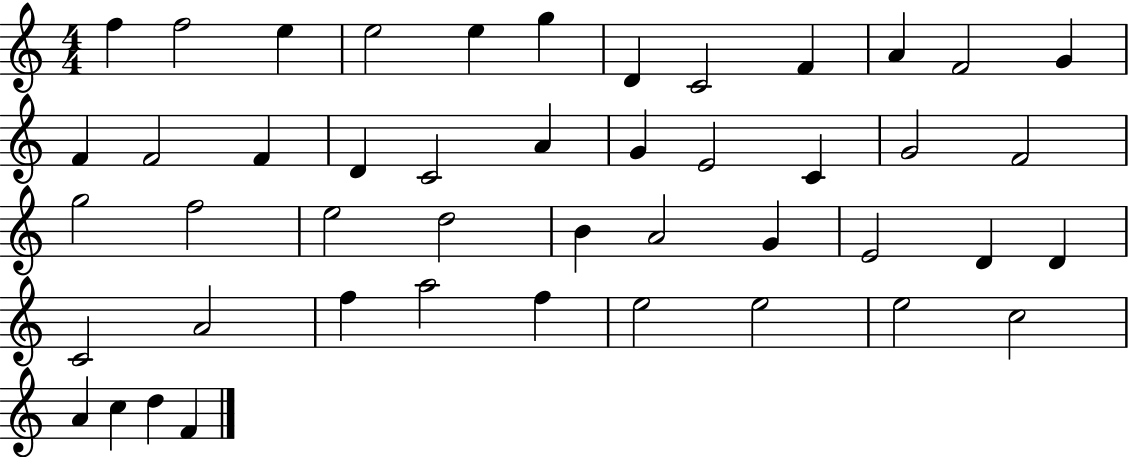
{
  \clef treble
  \numericTimeSignature
  \time 4/4
  \key c \major
  f''4 f''2 e''4 | e''2 e''4 g''4 | d'4 c'2 f'4 | a'4 f'2 g'4 | \break f'4 f'2 f'4 | d'4 c'2 a'4 | g'4 e'2 c'4 | g'2 f'2 | \break g''2 f''2 | e''2 d''2 | b'4 a'2 g'4 | e'2 d'4 d'4 | \break c'2 a'2 | f''4 a''2 f''4 | e''2 e''2 | e''2 c''2 | \break a'4 c''4 d''4 f'4 | \bar "|."
}